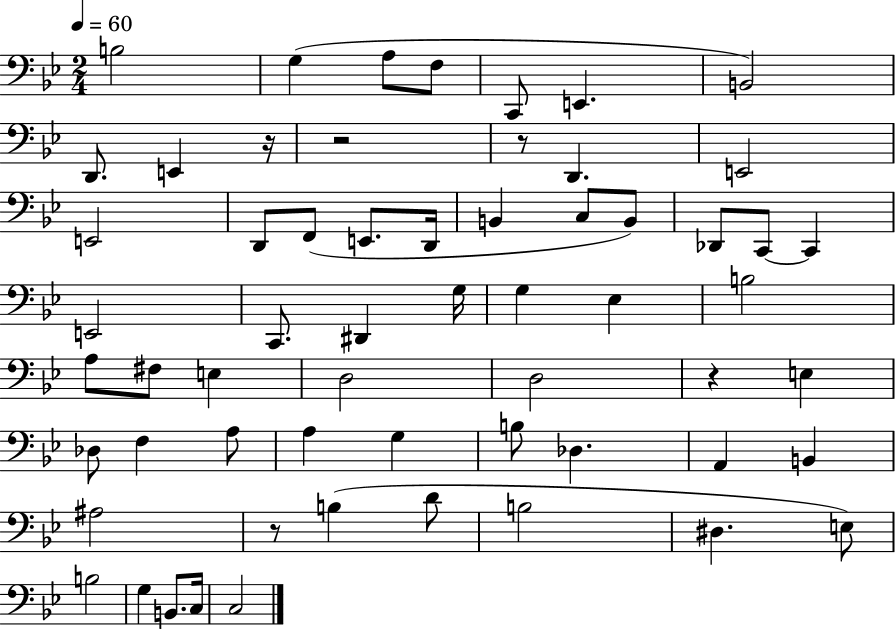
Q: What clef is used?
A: bass